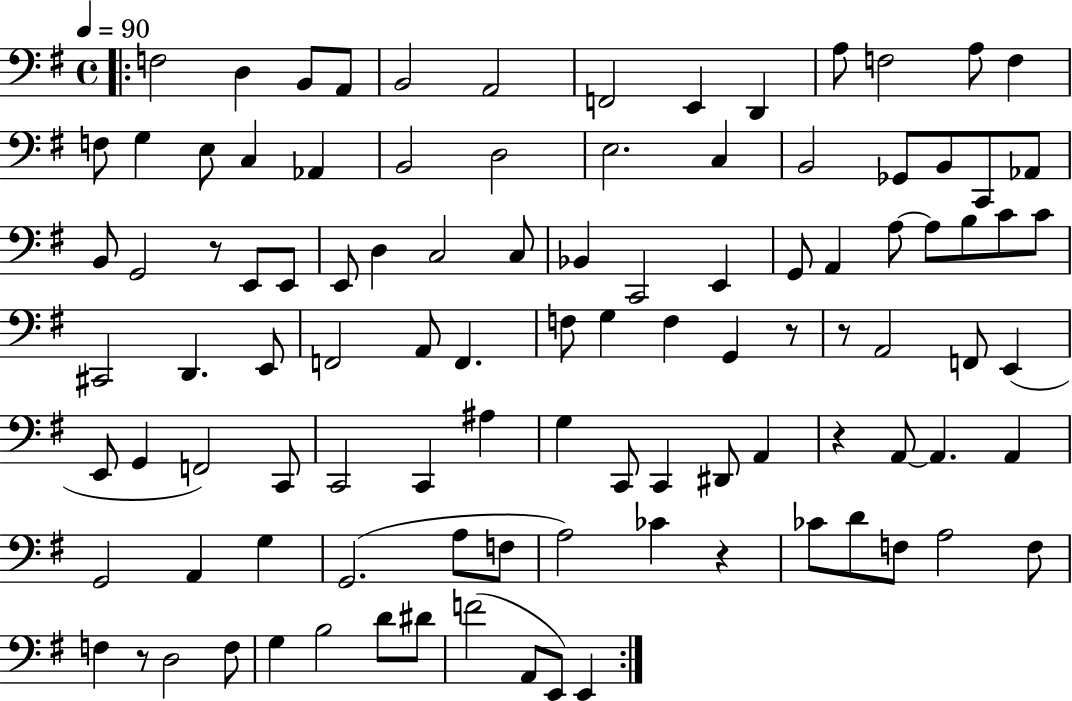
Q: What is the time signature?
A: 4/4